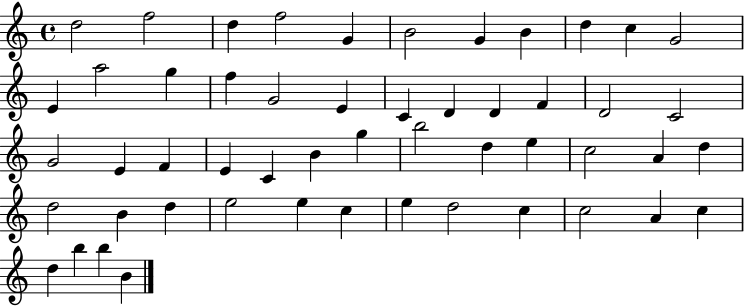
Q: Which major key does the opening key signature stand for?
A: C major